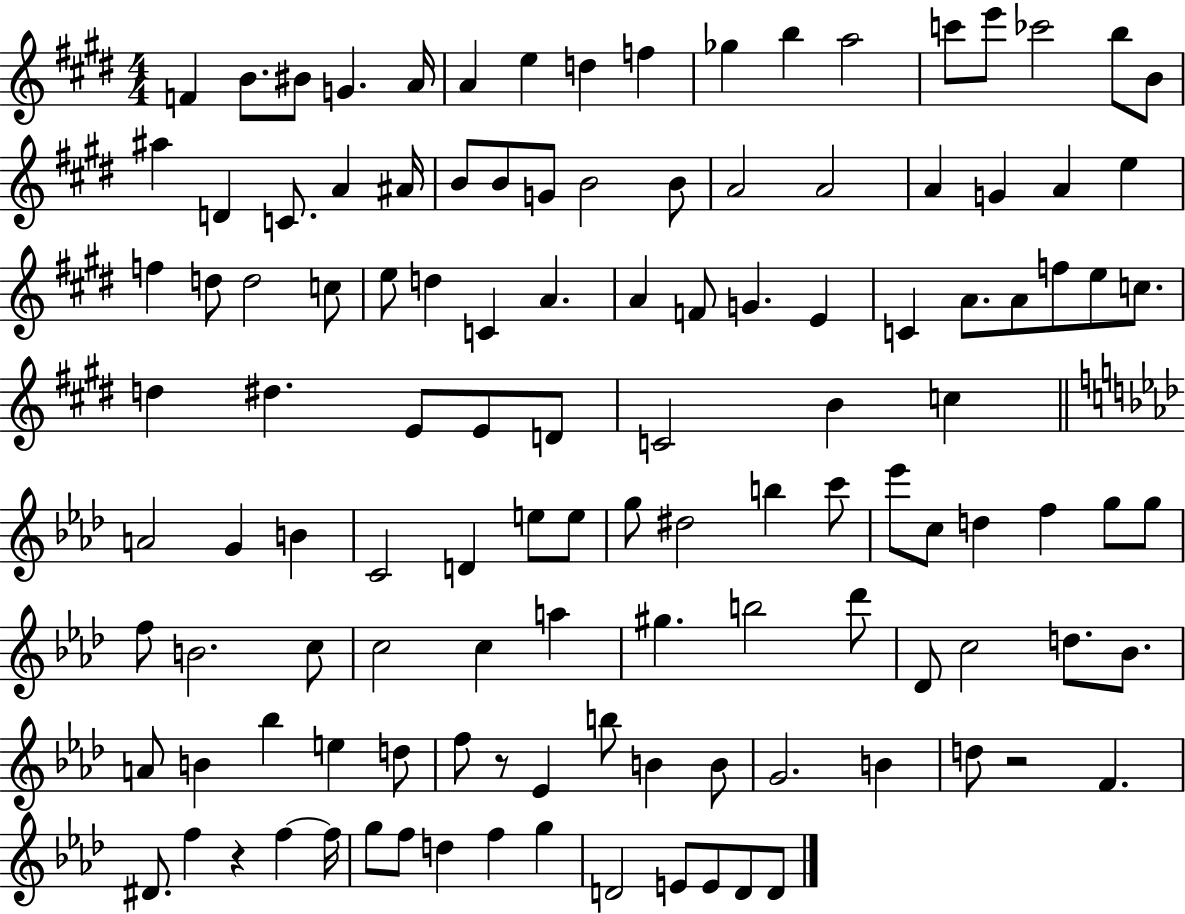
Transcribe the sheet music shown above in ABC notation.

X:1
T:
M:4/4
L:1/8
K:E
=F2 B3/2 ^B =G3 A/2 | A2 e2 =d2 =f2 | _g2 b2 a4 | =c' e' _c'4 b B |
^a2 =D2 =C3/2 =A2 ^A/2 | B B =G B4 B | A4 A4 | A2 =G2 A2 e2 |
=f2 =d =d4 =c | e =d2 =C2 A3 | A2 =F =G3 E2 | =C2 A3/2 A =f e =c3/2 |
=d2 ^d3 E E =D | =C4 B2 =c2 ||
K:Ab
=A4 G2 =B2 | C4 =D2 =e =e | g ^d4 =b2 c' | e' c =d2 f2 g g |
f =B6 c | c4 c2 =a2 | ^g3 =b4 d' | D c4 =d3/2 B3/2 |
=A =B2 _b2 =e2 =d | f z E2 =b =B2 =B | G6 =B2 | =d z4 F3 |
^D3/2 f2 z2 f2- f/2 | g f =d2 f2 g2 | =D4 =E =E =D =D |]